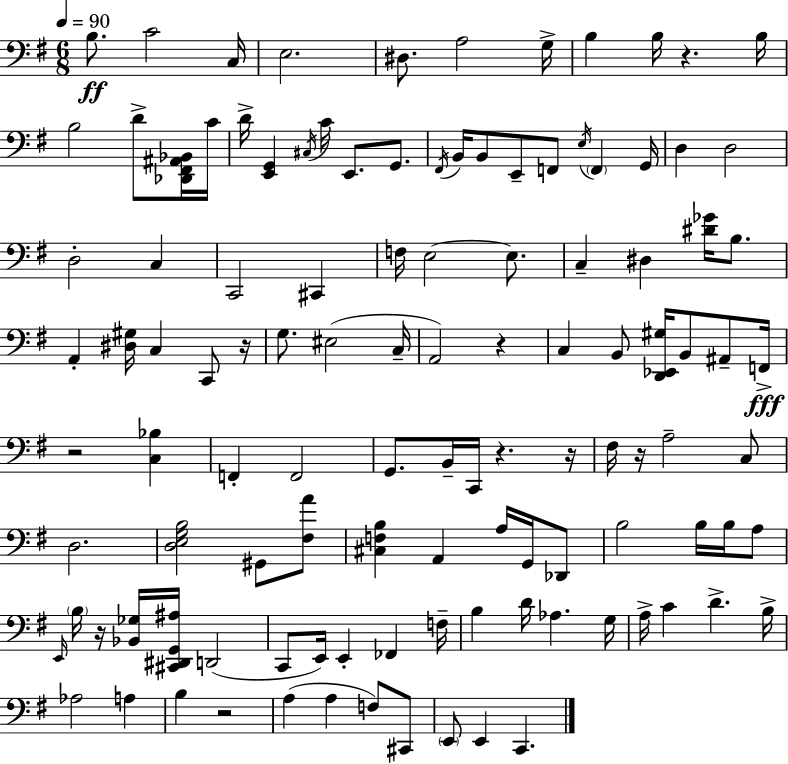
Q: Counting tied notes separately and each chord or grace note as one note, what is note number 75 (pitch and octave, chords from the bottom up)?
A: B3